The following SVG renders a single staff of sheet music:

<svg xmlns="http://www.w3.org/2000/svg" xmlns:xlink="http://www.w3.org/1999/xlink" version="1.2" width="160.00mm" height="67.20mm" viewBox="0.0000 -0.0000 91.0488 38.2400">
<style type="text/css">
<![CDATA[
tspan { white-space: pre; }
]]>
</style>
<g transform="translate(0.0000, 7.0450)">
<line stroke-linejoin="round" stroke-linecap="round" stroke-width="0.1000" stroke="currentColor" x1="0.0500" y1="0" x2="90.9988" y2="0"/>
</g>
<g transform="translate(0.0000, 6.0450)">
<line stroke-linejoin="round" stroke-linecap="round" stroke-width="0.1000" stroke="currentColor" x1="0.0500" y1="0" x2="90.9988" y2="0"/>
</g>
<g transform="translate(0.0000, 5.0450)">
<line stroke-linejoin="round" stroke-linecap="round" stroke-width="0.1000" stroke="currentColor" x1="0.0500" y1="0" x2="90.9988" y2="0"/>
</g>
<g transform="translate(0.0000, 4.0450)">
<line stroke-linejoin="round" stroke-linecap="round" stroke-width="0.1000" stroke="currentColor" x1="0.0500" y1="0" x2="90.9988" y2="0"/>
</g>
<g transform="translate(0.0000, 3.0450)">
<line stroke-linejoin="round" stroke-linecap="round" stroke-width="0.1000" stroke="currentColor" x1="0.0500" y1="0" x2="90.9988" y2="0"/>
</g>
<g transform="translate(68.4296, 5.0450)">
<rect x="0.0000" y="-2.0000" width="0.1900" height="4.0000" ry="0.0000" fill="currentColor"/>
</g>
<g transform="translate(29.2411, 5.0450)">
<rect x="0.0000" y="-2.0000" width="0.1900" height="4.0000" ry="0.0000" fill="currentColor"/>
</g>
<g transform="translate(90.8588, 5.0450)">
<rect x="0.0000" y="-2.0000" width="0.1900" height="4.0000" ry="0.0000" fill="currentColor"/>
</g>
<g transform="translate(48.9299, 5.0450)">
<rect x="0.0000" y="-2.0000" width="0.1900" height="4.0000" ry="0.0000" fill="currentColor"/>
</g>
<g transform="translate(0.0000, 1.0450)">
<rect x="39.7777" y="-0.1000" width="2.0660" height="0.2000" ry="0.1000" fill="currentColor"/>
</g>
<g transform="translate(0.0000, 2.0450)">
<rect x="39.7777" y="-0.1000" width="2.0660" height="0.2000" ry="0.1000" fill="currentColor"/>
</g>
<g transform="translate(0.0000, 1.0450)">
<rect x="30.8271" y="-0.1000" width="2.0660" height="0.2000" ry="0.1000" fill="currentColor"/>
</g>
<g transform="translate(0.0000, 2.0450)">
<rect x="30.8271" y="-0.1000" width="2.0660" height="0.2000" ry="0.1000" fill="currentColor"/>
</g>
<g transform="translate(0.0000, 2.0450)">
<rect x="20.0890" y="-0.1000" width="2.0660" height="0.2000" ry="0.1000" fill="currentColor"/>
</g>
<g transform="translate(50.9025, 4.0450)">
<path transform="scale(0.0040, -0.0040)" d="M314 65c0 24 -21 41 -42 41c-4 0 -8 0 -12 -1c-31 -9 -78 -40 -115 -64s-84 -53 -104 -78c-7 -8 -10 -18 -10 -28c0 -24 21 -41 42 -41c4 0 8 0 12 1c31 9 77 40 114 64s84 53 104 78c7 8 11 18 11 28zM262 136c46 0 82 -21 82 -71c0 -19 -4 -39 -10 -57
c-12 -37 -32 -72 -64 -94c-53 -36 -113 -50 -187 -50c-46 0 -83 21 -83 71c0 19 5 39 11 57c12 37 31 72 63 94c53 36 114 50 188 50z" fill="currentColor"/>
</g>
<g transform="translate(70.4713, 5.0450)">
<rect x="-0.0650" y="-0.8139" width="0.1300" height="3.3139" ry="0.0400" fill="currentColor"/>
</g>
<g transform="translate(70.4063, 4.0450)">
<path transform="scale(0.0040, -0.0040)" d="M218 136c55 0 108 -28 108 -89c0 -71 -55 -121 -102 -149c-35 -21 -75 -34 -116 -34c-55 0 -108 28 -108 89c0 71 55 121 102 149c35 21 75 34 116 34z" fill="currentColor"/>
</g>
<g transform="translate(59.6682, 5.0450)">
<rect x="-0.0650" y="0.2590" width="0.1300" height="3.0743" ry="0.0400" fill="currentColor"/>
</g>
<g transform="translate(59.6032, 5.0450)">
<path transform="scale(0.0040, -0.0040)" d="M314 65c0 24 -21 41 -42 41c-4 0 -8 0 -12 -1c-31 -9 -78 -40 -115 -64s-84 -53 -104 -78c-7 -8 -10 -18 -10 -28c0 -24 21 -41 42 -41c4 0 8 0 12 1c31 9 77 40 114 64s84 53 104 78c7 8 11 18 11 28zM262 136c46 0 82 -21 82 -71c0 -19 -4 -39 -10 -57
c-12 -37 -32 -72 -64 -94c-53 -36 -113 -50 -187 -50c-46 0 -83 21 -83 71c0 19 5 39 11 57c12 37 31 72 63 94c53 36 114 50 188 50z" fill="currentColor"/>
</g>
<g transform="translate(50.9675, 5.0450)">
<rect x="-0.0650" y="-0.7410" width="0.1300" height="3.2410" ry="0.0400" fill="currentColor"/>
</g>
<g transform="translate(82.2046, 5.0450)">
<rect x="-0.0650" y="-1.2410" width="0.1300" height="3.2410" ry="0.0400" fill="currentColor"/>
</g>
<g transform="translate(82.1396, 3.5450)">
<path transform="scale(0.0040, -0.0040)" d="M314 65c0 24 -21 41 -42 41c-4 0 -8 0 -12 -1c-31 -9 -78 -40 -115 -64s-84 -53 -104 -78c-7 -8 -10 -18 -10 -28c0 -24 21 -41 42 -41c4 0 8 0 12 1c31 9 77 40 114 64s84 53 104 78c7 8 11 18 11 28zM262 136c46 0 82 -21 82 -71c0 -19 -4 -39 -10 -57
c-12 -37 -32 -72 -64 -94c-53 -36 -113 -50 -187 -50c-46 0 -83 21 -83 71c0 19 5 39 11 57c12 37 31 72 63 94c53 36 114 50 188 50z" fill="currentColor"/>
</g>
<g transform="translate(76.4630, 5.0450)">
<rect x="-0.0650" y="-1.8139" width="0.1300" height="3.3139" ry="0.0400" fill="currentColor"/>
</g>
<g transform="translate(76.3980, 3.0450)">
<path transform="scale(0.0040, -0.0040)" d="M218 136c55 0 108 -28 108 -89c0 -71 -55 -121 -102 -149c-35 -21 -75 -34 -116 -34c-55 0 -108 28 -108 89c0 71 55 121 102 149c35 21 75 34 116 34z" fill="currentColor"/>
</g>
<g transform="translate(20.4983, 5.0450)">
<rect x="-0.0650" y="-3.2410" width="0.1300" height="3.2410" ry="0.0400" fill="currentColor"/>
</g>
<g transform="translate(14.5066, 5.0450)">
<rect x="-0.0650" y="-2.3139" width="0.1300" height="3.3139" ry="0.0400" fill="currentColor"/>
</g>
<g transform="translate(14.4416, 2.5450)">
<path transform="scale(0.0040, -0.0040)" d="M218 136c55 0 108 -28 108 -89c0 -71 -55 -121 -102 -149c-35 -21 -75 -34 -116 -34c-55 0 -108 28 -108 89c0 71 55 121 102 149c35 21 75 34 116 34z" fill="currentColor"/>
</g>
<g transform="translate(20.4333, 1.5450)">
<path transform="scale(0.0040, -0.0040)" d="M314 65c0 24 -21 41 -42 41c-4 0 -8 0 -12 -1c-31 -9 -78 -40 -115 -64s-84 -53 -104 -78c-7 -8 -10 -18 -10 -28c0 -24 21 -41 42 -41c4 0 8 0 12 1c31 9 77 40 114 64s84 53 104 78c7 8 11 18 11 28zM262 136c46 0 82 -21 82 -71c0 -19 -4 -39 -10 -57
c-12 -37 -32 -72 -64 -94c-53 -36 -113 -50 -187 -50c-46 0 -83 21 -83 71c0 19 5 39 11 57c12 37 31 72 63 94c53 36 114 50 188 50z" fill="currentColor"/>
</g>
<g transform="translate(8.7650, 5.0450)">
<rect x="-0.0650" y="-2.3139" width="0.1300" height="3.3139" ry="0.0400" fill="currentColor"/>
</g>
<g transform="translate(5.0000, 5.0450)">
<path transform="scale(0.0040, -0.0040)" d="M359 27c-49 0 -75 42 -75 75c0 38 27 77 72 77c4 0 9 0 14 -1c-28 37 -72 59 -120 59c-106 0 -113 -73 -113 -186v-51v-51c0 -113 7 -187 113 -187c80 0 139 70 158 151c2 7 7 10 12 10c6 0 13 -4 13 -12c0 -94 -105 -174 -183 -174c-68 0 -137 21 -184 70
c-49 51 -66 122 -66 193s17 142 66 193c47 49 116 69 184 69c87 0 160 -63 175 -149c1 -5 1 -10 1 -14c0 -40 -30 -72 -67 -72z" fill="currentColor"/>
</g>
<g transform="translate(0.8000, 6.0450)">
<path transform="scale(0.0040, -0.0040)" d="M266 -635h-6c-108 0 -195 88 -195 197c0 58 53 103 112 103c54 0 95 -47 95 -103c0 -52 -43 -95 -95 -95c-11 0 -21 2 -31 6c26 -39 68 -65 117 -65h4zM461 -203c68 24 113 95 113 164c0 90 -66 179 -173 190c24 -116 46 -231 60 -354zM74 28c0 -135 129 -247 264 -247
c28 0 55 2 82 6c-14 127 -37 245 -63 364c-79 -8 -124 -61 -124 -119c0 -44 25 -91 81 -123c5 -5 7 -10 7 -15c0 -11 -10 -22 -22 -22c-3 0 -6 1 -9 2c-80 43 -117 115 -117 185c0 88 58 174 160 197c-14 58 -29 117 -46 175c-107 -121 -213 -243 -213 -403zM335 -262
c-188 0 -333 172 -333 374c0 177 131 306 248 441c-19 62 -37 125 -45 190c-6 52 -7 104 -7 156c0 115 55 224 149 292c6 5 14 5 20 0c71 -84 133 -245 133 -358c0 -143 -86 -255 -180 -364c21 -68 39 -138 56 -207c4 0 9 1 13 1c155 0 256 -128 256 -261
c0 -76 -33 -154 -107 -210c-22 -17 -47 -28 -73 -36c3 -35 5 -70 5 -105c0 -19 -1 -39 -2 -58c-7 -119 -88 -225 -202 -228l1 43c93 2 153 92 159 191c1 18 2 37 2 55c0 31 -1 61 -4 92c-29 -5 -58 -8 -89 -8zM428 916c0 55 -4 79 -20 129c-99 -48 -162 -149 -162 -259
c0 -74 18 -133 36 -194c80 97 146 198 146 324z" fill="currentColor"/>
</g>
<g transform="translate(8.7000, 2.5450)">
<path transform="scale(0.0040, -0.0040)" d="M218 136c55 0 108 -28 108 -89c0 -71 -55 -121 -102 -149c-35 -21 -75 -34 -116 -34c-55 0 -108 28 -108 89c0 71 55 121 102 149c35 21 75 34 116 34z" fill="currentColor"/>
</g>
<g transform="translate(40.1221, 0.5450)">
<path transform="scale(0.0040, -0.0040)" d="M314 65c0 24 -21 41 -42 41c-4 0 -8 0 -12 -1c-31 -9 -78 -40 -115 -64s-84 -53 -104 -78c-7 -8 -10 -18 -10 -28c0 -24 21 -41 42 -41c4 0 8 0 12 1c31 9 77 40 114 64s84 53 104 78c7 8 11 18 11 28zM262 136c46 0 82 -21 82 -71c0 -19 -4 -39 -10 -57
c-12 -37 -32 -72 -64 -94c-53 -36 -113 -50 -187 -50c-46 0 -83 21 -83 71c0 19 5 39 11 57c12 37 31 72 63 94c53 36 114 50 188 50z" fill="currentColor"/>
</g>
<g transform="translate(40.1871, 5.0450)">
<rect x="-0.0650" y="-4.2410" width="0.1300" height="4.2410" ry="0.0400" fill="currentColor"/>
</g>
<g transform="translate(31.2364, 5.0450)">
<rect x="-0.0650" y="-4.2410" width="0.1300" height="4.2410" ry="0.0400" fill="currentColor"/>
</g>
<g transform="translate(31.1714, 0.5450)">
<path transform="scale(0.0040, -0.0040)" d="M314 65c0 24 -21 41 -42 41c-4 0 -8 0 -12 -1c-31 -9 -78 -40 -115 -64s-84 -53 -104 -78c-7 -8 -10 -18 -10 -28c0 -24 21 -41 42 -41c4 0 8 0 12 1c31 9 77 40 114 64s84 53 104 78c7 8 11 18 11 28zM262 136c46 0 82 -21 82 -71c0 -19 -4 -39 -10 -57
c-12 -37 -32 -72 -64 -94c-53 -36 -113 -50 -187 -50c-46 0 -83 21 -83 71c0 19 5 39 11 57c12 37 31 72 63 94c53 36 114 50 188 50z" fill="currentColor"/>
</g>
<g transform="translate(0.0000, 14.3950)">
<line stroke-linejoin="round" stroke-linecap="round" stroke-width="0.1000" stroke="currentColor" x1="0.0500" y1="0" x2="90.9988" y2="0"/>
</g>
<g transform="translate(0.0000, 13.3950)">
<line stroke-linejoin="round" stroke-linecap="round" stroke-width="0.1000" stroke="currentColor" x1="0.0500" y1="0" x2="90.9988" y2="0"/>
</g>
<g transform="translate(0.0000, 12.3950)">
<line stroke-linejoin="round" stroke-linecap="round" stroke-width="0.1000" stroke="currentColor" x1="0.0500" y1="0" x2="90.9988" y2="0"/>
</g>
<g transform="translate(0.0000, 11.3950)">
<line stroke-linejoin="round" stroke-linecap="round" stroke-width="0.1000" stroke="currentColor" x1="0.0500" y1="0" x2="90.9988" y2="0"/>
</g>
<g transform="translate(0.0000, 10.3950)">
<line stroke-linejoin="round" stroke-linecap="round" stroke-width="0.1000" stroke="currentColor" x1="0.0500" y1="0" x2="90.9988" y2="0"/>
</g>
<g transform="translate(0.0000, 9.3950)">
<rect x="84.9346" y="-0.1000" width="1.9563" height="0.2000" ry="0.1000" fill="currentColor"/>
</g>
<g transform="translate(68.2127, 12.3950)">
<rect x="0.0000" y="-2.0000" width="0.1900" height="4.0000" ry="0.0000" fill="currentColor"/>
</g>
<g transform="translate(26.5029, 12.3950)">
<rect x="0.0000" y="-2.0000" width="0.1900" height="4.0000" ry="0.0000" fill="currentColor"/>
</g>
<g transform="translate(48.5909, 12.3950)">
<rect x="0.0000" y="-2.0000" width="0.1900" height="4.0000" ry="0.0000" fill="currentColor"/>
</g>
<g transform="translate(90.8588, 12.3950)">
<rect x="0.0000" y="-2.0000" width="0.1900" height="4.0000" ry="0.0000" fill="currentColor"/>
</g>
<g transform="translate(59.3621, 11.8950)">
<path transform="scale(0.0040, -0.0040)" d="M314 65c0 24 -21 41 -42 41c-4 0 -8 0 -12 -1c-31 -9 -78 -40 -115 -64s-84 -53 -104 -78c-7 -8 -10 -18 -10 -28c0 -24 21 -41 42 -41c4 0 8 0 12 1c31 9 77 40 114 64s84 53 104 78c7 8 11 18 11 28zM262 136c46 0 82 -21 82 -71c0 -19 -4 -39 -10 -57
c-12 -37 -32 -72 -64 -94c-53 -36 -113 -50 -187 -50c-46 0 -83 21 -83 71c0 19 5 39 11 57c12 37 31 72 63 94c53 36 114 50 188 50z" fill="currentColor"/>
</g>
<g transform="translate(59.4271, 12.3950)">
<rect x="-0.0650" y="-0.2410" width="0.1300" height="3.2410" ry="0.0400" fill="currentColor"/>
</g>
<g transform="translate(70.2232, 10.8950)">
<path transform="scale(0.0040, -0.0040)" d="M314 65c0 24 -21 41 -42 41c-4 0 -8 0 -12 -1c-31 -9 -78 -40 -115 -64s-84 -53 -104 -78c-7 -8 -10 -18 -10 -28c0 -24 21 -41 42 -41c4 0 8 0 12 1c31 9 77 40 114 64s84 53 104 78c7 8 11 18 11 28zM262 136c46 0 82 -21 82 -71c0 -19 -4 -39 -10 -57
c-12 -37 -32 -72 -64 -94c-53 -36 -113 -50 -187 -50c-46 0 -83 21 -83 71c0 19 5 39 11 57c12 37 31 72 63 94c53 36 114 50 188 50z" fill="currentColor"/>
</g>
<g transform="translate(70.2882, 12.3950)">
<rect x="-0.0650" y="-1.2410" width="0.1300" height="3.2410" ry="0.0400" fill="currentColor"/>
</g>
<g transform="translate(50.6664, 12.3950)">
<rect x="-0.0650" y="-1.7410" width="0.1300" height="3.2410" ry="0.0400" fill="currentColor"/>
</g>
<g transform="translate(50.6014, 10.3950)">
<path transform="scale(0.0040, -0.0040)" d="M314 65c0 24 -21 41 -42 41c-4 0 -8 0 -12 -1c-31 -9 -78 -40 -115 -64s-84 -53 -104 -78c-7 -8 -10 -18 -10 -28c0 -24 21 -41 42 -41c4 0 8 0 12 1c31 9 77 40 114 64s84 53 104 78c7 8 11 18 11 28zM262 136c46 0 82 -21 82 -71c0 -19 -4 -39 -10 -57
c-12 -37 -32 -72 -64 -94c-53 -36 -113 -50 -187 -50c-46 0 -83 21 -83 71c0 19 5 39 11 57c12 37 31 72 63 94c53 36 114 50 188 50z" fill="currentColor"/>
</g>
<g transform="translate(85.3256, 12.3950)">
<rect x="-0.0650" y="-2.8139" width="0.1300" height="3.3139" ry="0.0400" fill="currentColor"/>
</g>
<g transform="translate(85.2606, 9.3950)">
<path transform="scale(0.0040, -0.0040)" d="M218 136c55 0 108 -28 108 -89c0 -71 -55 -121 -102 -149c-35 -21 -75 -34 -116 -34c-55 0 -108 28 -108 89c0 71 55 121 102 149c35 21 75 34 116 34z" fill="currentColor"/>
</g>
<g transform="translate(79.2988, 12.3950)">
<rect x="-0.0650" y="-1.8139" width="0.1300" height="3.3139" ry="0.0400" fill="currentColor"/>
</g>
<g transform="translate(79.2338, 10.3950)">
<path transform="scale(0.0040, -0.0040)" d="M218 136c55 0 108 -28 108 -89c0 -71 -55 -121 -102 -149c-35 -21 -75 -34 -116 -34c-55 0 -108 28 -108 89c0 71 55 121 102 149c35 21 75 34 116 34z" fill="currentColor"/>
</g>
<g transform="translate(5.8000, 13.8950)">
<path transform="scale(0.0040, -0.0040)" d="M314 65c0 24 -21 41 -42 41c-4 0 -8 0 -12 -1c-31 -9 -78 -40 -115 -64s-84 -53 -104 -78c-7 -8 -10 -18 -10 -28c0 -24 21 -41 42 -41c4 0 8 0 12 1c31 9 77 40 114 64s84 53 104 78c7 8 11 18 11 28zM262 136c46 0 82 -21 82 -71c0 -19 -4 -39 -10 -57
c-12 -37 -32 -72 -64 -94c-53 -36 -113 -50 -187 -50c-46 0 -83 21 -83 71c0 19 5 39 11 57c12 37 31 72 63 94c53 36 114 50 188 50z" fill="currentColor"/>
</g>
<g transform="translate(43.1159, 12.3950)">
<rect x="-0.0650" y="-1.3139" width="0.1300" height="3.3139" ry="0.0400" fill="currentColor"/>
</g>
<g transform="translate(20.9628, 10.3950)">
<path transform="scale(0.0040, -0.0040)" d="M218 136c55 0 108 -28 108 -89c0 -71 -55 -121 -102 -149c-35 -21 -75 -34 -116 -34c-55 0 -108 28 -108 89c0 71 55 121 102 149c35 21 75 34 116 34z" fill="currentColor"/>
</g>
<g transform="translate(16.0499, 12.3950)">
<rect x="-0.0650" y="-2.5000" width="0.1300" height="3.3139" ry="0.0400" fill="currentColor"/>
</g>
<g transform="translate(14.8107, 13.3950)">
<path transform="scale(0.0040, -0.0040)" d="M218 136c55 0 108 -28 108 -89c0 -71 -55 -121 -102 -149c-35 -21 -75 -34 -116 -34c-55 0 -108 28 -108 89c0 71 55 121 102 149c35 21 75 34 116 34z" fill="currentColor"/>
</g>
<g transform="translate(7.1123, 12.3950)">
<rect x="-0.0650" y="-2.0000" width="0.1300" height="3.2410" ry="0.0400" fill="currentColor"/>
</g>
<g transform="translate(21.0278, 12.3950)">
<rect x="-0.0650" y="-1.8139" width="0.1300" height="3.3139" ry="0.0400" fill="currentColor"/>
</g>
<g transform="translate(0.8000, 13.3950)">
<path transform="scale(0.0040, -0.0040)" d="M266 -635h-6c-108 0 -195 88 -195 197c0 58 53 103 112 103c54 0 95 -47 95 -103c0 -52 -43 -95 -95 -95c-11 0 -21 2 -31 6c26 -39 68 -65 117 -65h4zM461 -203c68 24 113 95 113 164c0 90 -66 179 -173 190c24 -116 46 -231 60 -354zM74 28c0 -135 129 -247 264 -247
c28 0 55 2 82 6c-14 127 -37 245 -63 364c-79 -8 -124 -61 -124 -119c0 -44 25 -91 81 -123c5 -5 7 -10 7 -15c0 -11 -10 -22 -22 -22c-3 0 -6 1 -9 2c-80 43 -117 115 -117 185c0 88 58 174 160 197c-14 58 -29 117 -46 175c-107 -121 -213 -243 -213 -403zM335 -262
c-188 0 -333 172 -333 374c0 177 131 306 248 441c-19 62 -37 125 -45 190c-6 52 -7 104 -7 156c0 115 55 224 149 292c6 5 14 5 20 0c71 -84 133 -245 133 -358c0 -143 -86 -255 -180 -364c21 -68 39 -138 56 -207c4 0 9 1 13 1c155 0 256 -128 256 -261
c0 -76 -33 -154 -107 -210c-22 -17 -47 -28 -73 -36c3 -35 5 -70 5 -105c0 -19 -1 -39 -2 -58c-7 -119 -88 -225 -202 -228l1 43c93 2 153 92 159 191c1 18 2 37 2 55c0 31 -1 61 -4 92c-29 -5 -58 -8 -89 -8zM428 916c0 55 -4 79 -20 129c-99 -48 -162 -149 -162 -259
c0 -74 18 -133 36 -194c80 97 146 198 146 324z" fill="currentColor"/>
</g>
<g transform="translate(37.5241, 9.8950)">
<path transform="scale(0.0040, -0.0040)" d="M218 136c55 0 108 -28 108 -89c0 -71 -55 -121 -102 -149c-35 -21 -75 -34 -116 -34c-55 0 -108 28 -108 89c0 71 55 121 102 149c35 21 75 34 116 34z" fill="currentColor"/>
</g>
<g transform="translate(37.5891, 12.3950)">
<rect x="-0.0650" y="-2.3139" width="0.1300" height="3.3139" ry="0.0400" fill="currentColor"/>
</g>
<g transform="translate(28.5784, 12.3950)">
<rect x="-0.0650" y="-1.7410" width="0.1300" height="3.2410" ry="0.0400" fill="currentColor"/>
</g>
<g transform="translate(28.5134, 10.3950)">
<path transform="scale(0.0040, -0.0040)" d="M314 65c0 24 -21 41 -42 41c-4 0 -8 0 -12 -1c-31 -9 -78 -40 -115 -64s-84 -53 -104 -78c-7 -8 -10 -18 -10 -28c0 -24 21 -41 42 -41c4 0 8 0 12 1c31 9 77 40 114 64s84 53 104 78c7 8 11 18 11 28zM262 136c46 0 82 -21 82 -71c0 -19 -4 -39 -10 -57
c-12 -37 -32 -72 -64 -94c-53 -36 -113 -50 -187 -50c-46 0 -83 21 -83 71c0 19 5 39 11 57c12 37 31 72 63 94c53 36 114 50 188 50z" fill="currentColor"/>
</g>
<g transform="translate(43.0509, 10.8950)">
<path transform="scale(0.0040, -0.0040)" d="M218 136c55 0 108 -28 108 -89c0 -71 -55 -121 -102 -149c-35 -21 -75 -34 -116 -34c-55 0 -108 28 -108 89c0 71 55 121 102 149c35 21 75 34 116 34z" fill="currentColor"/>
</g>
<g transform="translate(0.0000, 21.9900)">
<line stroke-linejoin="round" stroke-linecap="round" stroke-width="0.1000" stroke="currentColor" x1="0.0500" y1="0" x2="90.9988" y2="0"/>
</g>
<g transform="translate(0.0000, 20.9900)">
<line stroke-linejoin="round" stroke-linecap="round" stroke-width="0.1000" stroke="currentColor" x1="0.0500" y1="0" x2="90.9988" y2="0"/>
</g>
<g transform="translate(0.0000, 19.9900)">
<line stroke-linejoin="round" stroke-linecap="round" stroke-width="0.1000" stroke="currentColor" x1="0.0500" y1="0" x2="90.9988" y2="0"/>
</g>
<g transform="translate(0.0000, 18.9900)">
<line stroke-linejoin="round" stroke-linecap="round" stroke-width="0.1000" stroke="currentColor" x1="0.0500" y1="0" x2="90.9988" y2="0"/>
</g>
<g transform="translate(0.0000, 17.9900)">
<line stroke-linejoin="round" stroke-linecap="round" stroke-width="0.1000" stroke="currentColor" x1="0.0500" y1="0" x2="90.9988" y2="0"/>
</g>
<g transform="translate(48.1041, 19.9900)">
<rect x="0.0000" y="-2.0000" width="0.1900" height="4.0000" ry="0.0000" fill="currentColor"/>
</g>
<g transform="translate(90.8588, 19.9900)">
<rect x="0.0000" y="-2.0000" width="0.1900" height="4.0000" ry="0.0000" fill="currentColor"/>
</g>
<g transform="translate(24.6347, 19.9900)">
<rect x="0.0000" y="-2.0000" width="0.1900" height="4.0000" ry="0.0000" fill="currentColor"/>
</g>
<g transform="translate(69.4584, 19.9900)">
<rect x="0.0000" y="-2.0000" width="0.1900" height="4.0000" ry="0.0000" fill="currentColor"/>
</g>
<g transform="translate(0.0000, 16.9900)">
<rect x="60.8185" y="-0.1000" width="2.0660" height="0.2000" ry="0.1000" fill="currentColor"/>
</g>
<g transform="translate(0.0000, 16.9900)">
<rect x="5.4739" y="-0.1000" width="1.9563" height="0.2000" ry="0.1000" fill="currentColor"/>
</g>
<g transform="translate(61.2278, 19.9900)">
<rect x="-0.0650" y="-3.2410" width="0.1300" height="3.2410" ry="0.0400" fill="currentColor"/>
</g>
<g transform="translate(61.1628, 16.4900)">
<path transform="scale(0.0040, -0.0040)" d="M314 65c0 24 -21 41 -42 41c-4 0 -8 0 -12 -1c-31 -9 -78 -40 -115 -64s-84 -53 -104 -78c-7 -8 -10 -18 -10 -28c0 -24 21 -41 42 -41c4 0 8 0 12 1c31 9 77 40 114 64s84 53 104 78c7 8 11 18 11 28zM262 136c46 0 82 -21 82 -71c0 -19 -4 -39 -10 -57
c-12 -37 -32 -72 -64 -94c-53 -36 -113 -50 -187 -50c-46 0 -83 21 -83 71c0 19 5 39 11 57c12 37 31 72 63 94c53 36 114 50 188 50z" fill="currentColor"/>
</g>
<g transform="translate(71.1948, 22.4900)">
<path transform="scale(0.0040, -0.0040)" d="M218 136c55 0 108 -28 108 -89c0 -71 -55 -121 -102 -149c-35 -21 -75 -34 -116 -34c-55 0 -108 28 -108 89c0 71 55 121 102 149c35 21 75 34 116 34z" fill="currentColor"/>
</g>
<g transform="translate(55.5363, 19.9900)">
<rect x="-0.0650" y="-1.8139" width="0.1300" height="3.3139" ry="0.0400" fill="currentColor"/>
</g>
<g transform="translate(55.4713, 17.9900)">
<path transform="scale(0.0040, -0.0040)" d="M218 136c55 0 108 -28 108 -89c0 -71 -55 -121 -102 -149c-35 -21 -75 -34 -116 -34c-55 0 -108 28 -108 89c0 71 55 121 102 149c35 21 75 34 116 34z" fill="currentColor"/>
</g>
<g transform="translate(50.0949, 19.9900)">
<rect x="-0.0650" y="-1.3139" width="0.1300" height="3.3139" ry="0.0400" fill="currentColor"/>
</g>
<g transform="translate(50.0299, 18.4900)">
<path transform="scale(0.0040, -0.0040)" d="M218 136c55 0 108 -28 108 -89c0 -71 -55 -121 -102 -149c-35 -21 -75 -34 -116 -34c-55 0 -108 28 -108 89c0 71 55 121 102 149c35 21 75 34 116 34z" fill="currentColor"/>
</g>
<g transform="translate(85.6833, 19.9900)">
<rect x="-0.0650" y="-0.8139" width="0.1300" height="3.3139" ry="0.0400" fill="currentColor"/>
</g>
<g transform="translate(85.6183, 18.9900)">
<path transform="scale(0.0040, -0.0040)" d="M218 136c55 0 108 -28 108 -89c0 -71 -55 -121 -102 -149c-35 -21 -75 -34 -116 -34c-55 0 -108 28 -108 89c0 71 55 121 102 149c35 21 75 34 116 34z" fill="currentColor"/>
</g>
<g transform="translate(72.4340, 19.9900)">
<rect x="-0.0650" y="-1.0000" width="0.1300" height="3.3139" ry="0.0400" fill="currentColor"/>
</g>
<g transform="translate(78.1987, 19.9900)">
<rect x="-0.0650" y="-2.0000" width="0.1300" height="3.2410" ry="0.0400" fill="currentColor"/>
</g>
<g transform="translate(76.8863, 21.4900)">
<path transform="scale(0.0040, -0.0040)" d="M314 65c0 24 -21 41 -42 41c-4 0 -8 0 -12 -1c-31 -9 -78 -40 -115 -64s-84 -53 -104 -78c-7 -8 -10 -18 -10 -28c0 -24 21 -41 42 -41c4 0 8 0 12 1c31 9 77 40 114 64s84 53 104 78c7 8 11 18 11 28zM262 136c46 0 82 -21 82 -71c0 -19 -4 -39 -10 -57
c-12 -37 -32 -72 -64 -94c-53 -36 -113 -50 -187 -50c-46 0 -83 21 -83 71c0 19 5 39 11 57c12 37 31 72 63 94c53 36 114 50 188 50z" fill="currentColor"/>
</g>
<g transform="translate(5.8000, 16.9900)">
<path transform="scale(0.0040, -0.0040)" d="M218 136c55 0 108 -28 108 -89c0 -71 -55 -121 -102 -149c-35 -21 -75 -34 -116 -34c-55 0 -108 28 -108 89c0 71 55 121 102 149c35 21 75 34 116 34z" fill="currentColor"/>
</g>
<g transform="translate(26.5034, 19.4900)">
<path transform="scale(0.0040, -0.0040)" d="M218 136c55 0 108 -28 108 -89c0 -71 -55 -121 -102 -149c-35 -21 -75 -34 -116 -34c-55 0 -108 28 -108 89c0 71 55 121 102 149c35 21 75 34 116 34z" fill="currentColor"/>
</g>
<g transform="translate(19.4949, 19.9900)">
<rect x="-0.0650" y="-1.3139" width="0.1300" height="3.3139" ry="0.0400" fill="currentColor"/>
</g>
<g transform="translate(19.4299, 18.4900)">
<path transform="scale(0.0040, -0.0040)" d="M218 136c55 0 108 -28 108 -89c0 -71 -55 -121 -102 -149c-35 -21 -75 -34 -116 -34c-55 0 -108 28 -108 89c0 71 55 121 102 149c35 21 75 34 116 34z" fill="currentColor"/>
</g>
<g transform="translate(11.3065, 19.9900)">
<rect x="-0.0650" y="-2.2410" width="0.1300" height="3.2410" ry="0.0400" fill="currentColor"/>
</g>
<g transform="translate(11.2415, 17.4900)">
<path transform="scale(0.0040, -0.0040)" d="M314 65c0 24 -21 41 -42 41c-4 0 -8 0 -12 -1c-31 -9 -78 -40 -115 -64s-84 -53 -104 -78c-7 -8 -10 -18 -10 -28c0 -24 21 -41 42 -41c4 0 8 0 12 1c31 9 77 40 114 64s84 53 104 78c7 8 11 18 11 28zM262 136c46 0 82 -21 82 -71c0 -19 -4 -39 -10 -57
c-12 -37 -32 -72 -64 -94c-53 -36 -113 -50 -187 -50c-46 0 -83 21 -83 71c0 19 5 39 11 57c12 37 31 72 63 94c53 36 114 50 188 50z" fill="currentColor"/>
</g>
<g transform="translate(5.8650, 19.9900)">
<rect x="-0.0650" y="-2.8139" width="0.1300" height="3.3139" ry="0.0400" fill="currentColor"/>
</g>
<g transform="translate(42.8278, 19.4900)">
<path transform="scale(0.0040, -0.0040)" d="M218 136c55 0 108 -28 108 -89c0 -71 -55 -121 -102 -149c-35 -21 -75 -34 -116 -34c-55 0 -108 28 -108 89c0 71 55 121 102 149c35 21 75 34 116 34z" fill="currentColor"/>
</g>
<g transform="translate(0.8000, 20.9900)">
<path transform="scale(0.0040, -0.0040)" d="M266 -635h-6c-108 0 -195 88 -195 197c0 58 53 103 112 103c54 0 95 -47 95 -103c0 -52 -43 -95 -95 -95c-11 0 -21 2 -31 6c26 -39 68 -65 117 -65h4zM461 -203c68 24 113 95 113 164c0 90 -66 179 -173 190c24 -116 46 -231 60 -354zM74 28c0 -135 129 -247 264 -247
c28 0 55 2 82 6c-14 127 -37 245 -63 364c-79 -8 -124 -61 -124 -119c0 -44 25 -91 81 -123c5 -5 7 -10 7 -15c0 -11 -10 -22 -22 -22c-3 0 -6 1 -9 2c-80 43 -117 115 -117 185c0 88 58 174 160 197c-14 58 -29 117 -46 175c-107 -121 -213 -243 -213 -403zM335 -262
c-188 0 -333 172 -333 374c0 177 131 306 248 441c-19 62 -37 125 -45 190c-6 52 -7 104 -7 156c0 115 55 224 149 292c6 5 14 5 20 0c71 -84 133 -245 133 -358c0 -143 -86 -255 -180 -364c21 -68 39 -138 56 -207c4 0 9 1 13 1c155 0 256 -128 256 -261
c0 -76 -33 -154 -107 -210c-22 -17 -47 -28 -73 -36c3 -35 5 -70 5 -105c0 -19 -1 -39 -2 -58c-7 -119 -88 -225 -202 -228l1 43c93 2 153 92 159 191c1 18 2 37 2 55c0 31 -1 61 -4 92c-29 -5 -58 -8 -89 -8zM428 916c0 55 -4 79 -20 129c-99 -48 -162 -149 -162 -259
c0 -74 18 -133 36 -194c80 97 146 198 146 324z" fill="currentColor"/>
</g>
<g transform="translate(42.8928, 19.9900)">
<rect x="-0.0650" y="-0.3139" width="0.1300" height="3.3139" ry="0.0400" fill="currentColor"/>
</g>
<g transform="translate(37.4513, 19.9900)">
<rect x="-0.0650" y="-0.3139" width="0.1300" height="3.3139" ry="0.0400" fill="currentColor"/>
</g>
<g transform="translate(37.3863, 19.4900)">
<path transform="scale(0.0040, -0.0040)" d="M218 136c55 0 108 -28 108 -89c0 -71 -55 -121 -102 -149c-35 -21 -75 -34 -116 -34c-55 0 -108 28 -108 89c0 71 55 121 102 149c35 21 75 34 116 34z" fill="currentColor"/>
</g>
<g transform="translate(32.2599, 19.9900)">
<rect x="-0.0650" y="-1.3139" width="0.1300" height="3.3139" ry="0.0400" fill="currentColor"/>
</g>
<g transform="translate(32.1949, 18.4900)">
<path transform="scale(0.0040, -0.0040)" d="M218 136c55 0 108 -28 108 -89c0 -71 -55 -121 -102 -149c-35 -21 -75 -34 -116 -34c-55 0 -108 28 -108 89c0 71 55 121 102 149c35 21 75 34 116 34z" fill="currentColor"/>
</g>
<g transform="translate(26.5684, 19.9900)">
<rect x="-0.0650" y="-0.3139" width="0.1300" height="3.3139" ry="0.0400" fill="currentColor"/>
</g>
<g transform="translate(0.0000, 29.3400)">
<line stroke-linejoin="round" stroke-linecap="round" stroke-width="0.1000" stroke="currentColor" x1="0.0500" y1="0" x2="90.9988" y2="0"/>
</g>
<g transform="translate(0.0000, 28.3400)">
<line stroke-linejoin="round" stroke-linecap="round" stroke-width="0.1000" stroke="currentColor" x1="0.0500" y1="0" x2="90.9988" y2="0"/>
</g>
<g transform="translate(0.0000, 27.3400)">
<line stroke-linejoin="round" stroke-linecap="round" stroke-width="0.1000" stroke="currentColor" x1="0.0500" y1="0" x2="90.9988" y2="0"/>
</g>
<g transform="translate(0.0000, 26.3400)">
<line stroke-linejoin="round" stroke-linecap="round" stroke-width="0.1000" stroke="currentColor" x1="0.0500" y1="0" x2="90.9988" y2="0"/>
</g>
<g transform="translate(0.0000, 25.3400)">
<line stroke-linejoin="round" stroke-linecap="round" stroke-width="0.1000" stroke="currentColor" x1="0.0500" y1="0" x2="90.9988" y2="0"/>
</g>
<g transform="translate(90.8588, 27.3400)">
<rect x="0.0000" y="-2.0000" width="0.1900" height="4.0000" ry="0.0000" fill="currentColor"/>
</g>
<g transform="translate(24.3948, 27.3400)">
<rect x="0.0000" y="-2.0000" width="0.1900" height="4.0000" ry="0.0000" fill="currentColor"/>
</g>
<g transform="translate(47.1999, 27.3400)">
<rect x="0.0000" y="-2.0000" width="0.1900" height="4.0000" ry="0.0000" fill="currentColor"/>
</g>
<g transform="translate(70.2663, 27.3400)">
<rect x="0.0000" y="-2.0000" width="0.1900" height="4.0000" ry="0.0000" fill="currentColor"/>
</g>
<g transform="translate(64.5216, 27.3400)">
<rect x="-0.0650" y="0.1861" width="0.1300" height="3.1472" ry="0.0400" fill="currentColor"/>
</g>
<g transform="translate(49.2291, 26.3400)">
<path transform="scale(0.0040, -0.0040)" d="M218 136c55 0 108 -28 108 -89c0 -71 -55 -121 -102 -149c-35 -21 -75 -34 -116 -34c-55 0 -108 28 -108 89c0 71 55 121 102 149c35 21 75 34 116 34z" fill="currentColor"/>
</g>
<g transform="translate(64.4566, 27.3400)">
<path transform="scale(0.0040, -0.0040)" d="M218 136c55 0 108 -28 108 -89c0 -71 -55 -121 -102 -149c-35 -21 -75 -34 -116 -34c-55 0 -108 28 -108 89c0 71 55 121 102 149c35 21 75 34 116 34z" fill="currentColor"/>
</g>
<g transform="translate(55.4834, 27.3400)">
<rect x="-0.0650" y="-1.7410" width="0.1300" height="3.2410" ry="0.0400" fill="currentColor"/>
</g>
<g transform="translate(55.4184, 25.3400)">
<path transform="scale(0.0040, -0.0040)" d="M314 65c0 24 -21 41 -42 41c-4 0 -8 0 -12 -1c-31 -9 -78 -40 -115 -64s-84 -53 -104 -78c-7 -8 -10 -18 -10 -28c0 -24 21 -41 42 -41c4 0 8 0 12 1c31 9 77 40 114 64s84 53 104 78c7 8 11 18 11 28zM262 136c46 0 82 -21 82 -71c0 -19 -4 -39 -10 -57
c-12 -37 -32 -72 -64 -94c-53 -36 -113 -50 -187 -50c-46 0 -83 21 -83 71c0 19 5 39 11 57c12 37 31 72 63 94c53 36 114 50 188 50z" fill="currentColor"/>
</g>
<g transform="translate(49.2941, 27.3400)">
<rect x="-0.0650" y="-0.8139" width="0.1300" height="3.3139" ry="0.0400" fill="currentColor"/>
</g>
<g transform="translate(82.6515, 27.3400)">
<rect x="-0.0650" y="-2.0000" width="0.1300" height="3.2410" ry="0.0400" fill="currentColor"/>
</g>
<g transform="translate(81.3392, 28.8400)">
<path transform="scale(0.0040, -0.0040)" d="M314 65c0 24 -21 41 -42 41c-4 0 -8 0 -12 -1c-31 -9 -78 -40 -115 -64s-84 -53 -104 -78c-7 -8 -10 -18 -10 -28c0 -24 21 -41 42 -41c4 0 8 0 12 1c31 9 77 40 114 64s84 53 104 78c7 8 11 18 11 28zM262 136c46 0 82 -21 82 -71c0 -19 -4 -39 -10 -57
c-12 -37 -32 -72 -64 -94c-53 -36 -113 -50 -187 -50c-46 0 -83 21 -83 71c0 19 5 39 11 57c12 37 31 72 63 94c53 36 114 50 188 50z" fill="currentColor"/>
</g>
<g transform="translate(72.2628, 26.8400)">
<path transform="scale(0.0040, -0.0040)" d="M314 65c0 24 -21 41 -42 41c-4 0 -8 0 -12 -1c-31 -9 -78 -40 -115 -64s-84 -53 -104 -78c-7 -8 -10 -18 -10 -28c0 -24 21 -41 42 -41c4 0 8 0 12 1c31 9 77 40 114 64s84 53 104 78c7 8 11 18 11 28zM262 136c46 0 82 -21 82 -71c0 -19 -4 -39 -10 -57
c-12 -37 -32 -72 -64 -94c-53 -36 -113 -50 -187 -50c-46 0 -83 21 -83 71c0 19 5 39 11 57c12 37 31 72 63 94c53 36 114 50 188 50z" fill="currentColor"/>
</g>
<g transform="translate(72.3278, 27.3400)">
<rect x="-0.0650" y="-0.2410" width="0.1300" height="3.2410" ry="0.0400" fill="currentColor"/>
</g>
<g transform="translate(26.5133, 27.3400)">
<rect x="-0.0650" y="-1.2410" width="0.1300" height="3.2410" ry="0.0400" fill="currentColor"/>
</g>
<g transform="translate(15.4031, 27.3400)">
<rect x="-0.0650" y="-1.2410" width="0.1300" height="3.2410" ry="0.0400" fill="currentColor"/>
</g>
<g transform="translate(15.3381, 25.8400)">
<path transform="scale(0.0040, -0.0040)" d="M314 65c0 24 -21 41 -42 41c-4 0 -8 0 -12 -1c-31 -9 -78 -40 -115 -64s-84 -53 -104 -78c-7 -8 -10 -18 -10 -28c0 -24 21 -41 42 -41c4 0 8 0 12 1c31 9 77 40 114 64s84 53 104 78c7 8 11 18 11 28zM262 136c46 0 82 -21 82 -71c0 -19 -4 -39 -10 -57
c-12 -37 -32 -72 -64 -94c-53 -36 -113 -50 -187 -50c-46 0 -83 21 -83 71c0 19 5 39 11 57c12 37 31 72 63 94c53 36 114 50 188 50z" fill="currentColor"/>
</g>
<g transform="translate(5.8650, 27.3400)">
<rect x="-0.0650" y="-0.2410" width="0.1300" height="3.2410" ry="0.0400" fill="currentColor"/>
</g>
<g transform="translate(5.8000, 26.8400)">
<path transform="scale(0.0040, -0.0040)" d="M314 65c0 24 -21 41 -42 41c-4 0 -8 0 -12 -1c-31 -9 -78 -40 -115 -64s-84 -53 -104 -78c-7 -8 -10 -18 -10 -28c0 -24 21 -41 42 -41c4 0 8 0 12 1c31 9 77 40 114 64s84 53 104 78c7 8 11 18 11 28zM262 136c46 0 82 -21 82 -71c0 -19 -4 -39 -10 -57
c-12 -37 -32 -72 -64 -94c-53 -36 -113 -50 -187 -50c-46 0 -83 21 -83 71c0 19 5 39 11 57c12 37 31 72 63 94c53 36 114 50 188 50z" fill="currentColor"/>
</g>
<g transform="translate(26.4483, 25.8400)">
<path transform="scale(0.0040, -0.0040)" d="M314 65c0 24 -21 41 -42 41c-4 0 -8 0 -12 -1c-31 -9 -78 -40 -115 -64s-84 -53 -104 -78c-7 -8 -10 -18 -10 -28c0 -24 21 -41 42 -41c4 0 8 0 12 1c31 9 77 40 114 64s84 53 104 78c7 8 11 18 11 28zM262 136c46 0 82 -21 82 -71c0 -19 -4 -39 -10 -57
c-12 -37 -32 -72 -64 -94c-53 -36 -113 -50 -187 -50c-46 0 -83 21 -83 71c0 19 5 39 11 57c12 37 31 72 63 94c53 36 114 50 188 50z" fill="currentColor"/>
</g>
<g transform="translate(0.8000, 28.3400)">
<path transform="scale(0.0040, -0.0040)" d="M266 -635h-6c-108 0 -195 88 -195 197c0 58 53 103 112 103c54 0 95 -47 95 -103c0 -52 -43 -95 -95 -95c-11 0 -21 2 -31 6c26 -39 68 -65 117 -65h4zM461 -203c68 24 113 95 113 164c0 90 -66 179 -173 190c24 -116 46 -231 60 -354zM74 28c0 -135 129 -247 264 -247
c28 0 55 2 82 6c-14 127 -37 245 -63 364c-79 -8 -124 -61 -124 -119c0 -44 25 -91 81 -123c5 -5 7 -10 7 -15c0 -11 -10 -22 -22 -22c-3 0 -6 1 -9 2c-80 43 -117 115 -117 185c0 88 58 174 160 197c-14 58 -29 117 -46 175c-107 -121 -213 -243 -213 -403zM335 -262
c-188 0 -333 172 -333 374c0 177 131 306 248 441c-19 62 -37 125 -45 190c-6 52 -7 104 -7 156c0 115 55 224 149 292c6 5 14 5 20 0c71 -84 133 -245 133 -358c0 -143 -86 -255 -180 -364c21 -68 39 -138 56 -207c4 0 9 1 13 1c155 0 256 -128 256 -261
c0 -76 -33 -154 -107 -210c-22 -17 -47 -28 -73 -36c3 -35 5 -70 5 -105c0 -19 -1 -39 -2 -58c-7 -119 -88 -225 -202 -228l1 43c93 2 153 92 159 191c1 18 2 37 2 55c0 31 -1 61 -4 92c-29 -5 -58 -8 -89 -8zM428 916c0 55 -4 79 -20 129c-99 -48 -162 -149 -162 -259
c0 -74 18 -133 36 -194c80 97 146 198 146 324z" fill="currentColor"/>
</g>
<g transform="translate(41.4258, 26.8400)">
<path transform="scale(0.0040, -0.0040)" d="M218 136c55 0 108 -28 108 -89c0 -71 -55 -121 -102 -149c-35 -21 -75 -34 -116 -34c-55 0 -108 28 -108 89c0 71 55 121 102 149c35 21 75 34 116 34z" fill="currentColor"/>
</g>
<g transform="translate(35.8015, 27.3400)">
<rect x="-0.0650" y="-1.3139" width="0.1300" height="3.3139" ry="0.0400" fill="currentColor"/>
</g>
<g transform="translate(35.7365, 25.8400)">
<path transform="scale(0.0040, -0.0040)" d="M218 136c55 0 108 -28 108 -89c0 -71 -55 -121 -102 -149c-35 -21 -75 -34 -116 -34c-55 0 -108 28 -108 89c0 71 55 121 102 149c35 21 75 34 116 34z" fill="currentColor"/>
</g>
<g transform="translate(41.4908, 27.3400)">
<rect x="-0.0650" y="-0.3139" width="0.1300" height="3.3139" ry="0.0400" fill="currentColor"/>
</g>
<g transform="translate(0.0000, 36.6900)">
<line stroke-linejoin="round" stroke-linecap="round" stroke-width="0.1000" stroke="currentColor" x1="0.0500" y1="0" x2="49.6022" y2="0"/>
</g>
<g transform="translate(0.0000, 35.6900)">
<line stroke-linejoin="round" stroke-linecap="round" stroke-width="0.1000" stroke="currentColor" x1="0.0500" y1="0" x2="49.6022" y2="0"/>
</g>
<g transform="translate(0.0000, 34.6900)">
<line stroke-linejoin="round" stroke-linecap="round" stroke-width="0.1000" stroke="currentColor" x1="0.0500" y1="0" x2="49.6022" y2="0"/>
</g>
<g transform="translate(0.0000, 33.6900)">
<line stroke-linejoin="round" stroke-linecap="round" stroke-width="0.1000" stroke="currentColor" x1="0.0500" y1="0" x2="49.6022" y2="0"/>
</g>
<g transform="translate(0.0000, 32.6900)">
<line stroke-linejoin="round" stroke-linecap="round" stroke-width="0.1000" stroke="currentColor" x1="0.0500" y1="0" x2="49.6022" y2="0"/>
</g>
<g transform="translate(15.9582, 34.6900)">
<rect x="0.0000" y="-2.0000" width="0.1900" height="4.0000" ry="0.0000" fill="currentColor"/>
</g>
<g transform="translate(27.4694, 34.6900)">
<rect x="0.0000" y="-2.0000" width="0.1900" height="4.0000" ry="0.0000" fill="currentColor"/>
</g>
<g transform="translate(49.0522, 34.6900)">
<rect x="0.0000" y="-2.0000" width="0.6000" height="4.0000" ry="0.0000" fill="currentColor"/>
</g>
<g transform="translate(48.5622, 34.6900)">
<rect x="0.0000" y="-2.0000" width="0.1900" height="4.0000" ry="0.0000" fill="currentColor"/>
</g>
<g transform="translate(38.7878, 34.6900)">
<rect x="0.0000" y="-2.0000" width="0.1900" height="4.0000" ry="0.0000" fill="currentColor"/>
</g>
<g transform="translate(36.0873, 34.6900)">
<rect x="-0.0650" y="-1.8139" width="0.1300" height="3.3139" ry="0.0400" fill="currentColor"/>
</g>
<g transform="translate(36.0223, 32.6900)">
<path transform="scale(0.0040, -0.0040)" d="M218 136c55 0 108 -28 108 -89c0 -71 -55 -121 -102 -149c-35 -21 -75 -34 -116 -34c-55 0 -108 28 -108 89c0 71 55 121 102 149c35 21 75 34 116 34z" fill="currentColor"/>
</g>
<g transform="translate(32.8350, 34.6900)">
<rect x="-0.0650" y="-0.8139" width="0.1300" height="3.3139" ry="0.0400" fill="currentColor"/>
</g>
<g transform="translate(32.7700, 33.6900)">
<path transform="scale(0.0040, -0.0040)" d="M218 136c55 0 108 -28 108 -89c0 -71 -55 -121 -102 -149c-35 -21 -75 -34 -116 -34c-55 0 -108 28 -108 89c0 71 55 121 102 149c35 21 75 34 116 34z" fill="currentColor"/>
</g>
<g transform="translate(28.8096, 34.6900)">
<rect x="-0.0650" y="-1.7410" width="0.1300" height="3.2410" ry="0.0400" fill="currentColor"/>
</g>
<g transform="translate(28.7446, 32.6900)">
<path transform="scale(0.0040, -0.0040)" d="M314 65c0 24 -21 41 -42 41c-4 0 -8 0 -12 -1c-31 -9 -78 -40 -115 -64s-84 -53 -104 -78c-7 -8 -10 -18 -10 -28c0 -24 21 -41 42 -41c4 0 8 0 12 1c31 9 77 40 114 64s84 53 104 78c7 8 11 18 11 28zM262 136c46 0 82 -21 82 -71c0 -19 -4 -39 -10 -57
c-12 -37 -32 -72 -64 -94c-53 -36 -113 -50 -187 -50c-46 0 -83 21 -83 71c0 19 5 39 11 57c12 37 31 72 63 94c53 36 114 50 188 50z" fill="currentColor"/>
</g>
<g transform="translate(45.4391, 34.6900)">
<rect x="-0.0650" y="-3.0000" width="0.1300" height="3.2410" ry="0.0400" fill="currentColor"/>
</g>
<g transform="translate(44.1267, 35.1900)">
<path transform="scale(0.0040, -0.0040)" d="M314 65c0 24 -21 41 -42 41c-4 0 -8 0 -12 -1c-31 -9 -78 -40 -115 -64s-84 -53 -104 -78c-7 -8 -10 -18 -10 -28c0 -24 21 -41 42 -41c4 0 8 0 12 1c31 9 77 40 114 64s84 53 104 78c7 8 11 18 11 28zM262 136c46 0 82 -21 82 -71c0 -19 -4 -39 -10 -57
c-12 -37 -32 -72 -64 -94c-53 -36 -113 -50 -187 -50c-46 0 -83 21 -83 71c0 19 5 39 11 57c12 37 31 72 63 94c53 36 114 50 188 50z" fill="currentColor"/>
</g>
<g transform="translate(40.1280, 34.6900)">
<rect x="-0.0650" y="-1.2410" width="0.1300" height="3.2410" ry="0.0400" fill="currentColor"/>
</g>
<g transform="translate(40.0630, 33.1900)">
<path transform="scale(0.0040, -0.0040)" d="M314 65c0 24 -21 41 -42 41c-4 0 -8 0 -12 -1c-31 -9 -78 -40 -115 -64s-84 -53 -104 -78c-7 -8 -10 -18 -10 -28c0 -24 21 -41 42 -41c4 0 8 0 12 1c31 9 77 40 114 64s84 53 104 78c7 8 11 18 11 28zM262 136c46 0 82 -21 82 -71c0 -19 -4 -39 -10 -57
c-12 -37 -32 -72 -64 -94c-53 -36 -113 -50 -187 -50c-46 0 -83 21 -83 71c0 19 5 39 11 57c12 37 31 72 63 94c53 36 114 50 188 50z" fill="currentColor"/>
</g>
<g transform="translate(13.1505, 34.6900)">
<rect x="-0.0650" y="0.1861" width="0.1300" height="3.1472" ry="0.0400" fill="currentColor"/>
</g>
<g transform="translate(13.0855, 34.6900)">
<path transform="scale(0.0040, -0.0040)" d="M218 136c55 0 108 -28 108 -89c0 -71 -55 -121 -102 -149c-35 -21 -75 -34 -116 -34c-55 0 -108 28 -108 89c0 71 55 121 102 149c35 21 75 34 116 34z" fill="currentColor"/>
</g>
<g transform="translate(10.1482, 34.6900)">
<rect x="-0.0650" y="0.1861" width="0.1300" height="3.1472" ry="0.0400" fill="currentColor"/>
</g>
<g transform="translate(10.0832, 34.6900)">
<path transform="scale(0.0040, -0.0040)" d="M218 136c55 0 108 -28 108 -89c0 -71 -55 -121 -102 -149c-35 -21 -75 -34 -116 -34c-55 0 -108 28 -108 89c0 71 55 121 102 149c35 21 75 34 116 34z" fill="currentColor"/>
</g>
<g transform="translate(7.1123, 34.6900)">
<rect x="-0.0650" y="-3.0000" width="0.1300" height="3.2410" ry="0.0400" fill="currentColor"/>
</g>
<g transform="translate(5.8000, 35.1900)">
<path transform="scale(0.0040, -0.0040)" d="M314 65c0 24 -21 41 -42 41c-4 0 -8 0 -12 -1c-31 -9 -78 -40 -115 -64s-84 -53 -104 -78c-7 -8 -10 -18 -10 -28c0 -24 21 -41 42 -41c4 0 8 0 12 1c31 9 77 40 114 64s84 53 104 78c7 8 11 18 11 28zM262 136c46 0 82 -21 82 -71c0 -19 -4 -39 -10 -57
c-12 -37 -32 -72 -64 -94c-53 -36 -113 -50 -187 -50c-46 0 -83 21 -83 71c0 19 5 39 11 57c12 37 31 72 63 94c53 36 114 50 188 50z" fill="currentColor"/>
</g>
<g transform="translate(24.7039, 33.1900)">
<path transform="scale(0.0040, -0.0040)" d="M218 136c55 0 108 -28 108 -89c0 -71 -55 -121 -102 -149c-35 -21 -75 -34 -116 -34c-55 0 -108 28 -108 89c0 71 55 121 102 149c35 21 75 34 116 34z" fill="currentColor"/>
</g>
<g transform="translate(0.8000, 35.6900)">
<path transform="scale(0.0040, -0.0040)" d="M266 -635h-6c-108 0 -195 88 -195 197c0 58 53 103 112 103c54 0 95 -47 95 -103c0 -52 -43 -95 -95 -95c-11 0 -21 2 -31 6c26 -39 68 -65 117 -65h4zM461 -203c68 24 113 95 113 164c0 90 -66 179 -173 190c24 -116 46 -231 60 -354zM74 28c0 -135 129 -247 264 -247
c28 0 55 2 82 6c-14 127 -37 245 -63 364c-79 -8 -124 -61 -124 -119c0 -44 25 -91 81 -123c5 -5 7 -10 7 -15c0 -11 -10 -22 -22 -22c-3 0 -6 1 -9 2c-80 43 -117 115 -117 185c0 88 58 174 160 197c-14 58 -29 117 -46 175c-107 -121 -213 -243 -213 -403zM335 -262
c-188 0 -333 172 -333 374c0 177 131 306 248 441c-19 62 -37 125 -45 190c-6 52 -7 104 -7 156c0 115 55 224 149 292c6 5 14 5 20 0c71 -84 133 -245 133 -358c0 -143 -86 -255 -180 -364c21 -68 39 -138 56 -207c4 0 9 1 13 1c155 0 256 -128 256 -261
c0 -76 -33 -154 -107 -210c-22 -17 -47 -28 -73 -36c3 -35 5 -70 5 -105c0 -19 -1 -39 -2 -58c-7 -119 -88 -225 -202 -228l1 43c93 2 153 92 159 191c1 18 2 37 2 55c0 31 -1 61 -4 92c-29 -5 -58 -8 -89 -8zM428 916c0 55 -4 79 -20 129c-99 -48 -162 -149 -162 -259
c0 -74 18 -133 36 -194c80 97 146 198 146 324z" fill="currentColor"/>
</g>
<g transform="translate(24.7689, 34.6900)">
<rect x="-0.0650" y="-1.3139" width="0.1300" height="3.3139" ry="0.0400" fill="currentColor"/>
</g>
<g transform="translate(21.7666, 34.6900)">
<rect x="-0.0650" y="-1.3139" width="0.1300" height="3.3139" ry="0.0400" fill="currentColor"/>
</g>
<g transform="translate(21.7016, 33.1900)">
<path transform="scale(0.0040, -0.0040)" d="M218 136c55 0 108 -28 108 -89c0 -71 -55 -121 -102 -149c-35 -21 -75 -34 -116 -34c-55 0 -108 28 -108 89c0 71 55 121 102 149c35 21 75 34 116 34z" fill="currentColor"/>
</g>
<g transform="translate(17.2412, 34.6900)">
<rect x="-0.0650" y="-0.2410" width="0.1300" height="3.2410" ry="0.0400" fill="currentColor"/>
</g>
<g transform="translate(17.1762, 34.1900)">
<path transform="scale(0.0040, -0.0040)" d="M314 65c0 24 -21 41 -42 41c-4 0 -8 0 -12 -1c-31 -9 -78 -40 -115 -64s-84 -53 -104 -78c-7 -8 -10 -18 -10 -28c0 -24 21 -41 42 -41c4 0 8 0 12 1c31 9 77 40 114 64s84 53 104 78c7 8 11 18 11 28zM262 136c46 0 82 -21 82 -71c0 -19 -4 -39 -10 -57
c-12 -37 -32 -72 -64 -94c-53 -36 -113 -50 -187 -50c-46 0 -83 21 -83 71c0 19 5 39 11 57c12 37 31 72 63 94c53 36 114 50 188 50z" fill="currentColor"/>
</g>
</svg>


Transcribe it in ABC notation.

X:1
T:
M:C
L:1/8
K:C
g2 g2 b4 | d'4 d'4 | d4 B4 | d2 f2 e4 |
F4 G2 f2 | f4 g2 e2 | f4 c4 | e4 f2 a2 |
a2 g4 e2 | c2 e2 c2 c2 | e2 f2 b4 | D2 F4 d2 |
c4 e4 | e4 e2 c2 | d2 f4 B2 | c4 F4 |
A4 B2 B2 | c4 e2 e2 | f4 d2 f2 | e4 A4 |]